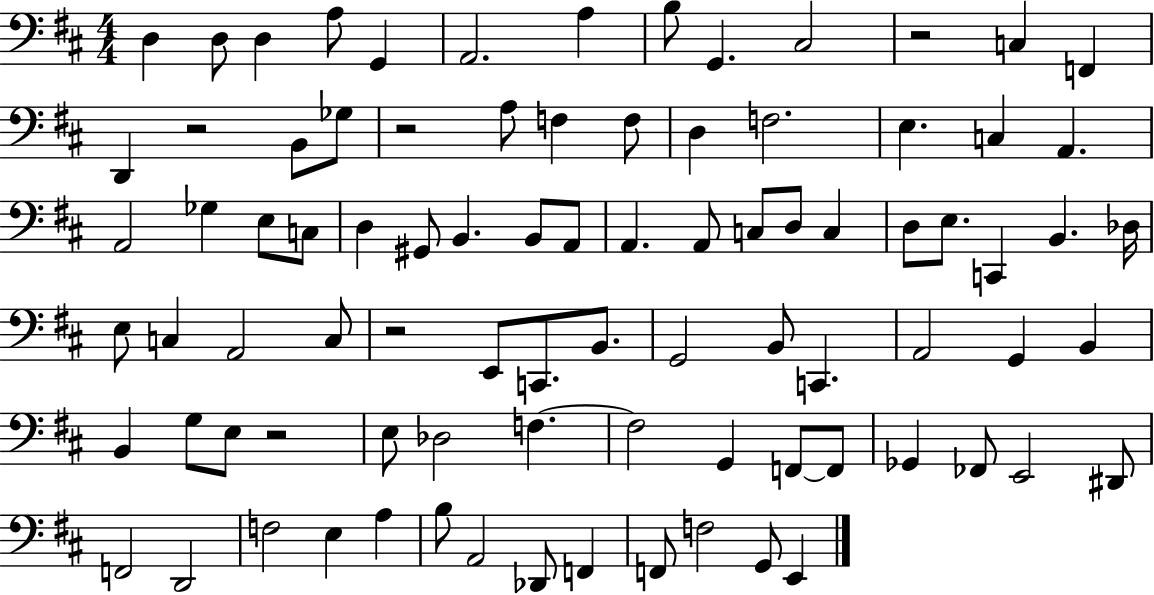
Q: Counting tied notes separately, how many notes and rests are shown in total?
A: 87